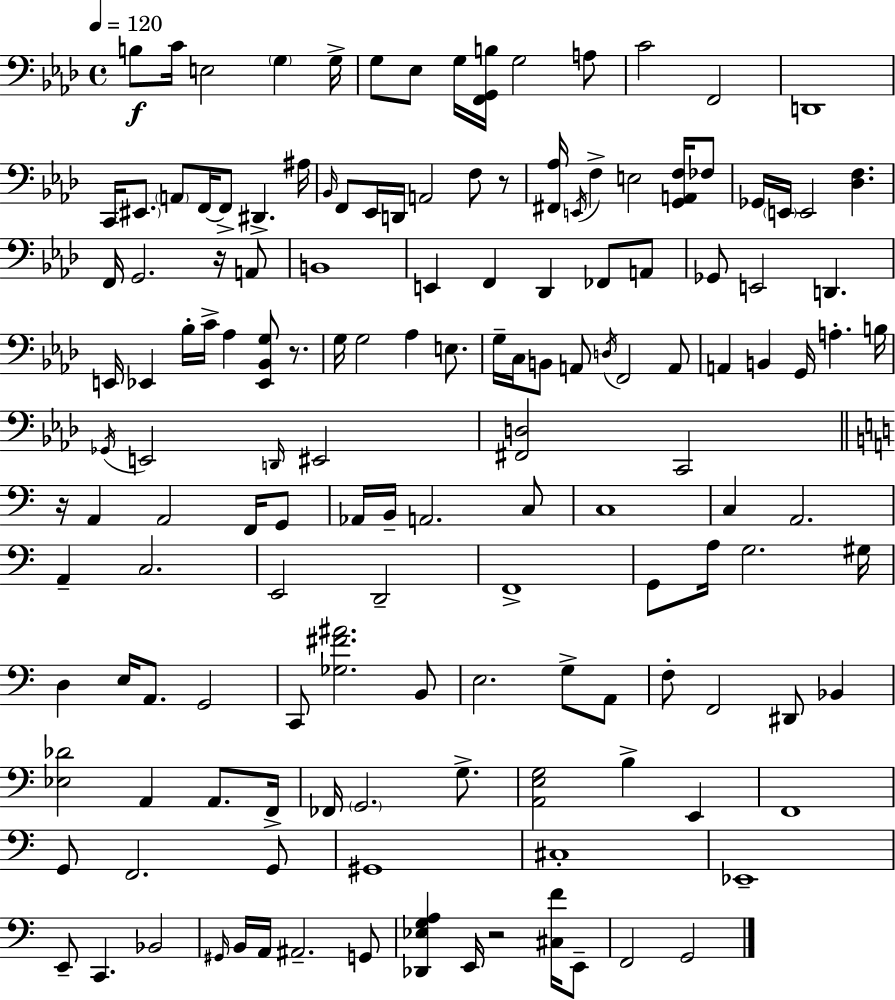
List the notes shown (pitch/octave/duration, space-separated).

B3/e C4/s E3/h G3/q G3/s G3/e Eb3/e G3/s [F2,G2,B3]/s G3/h A3/e C4/h F2/h D2/w C2/s E#2/e. A2/e F2/s F2/e D#2/q. A#3/s {Bb2/s} F2/e Eb2/s D2/s A2/h F3/e R/e [F#2,Ab3]/s {E2/s} F3/q E3/h [G2,A2,F3]/s Fb3/e Gb2/s E2/s E2/h [Db3,F3]/q. F2/s G2/h. R/s A2/e B2/w E2/q F2/q Db2/q Fb2/e A2/e Gb2/e E2/h D2/q. E2/s Eb2/q Bb3/s C4/s Ab3/q [Eb2,Bb2,G3]/e R/e. G3/s G3/h Ab3/q E3/e. G3/s C3/s B2/e A2/e {D3/s} F2/h A2/e A2/q B2/q G2/s A3/q. B3/s {Gb2/s} E2/h {D2/s} E#2/h [F#2,D3]/h C2/h R/s A2/q A2/h F2/s G2/e Ab2/s B2/s A2/h. C3/e C3/w C3/q A2/h. A2/q C3/h. E2/h D2/h F2/w G2/e A3/s G3/h. G#3/s D3/q E3/s A2/e. G2/h C2/e [Gb3,F#4,A#4]/h. B2/e E3/h. G3/e A2/e F3/e F2/h D#2/e Bb2/q [Eb3,Db4]/h A2/q A2/e. F2/s Fb2/s G2/h. G3/e. [A2,E3,G3]/h B3/q E2/q F2/w G2/e F2/h. G2/e G#2/w C#3/w Eb2/w E2/e C2/q. Bb2/h {G#2/s} B2/s A2/s A#2/h. G2/e [Db2,Eb3,G3,A3]/q E2/s R/h [C#3,F4]/s E2/e F2/h G2/h